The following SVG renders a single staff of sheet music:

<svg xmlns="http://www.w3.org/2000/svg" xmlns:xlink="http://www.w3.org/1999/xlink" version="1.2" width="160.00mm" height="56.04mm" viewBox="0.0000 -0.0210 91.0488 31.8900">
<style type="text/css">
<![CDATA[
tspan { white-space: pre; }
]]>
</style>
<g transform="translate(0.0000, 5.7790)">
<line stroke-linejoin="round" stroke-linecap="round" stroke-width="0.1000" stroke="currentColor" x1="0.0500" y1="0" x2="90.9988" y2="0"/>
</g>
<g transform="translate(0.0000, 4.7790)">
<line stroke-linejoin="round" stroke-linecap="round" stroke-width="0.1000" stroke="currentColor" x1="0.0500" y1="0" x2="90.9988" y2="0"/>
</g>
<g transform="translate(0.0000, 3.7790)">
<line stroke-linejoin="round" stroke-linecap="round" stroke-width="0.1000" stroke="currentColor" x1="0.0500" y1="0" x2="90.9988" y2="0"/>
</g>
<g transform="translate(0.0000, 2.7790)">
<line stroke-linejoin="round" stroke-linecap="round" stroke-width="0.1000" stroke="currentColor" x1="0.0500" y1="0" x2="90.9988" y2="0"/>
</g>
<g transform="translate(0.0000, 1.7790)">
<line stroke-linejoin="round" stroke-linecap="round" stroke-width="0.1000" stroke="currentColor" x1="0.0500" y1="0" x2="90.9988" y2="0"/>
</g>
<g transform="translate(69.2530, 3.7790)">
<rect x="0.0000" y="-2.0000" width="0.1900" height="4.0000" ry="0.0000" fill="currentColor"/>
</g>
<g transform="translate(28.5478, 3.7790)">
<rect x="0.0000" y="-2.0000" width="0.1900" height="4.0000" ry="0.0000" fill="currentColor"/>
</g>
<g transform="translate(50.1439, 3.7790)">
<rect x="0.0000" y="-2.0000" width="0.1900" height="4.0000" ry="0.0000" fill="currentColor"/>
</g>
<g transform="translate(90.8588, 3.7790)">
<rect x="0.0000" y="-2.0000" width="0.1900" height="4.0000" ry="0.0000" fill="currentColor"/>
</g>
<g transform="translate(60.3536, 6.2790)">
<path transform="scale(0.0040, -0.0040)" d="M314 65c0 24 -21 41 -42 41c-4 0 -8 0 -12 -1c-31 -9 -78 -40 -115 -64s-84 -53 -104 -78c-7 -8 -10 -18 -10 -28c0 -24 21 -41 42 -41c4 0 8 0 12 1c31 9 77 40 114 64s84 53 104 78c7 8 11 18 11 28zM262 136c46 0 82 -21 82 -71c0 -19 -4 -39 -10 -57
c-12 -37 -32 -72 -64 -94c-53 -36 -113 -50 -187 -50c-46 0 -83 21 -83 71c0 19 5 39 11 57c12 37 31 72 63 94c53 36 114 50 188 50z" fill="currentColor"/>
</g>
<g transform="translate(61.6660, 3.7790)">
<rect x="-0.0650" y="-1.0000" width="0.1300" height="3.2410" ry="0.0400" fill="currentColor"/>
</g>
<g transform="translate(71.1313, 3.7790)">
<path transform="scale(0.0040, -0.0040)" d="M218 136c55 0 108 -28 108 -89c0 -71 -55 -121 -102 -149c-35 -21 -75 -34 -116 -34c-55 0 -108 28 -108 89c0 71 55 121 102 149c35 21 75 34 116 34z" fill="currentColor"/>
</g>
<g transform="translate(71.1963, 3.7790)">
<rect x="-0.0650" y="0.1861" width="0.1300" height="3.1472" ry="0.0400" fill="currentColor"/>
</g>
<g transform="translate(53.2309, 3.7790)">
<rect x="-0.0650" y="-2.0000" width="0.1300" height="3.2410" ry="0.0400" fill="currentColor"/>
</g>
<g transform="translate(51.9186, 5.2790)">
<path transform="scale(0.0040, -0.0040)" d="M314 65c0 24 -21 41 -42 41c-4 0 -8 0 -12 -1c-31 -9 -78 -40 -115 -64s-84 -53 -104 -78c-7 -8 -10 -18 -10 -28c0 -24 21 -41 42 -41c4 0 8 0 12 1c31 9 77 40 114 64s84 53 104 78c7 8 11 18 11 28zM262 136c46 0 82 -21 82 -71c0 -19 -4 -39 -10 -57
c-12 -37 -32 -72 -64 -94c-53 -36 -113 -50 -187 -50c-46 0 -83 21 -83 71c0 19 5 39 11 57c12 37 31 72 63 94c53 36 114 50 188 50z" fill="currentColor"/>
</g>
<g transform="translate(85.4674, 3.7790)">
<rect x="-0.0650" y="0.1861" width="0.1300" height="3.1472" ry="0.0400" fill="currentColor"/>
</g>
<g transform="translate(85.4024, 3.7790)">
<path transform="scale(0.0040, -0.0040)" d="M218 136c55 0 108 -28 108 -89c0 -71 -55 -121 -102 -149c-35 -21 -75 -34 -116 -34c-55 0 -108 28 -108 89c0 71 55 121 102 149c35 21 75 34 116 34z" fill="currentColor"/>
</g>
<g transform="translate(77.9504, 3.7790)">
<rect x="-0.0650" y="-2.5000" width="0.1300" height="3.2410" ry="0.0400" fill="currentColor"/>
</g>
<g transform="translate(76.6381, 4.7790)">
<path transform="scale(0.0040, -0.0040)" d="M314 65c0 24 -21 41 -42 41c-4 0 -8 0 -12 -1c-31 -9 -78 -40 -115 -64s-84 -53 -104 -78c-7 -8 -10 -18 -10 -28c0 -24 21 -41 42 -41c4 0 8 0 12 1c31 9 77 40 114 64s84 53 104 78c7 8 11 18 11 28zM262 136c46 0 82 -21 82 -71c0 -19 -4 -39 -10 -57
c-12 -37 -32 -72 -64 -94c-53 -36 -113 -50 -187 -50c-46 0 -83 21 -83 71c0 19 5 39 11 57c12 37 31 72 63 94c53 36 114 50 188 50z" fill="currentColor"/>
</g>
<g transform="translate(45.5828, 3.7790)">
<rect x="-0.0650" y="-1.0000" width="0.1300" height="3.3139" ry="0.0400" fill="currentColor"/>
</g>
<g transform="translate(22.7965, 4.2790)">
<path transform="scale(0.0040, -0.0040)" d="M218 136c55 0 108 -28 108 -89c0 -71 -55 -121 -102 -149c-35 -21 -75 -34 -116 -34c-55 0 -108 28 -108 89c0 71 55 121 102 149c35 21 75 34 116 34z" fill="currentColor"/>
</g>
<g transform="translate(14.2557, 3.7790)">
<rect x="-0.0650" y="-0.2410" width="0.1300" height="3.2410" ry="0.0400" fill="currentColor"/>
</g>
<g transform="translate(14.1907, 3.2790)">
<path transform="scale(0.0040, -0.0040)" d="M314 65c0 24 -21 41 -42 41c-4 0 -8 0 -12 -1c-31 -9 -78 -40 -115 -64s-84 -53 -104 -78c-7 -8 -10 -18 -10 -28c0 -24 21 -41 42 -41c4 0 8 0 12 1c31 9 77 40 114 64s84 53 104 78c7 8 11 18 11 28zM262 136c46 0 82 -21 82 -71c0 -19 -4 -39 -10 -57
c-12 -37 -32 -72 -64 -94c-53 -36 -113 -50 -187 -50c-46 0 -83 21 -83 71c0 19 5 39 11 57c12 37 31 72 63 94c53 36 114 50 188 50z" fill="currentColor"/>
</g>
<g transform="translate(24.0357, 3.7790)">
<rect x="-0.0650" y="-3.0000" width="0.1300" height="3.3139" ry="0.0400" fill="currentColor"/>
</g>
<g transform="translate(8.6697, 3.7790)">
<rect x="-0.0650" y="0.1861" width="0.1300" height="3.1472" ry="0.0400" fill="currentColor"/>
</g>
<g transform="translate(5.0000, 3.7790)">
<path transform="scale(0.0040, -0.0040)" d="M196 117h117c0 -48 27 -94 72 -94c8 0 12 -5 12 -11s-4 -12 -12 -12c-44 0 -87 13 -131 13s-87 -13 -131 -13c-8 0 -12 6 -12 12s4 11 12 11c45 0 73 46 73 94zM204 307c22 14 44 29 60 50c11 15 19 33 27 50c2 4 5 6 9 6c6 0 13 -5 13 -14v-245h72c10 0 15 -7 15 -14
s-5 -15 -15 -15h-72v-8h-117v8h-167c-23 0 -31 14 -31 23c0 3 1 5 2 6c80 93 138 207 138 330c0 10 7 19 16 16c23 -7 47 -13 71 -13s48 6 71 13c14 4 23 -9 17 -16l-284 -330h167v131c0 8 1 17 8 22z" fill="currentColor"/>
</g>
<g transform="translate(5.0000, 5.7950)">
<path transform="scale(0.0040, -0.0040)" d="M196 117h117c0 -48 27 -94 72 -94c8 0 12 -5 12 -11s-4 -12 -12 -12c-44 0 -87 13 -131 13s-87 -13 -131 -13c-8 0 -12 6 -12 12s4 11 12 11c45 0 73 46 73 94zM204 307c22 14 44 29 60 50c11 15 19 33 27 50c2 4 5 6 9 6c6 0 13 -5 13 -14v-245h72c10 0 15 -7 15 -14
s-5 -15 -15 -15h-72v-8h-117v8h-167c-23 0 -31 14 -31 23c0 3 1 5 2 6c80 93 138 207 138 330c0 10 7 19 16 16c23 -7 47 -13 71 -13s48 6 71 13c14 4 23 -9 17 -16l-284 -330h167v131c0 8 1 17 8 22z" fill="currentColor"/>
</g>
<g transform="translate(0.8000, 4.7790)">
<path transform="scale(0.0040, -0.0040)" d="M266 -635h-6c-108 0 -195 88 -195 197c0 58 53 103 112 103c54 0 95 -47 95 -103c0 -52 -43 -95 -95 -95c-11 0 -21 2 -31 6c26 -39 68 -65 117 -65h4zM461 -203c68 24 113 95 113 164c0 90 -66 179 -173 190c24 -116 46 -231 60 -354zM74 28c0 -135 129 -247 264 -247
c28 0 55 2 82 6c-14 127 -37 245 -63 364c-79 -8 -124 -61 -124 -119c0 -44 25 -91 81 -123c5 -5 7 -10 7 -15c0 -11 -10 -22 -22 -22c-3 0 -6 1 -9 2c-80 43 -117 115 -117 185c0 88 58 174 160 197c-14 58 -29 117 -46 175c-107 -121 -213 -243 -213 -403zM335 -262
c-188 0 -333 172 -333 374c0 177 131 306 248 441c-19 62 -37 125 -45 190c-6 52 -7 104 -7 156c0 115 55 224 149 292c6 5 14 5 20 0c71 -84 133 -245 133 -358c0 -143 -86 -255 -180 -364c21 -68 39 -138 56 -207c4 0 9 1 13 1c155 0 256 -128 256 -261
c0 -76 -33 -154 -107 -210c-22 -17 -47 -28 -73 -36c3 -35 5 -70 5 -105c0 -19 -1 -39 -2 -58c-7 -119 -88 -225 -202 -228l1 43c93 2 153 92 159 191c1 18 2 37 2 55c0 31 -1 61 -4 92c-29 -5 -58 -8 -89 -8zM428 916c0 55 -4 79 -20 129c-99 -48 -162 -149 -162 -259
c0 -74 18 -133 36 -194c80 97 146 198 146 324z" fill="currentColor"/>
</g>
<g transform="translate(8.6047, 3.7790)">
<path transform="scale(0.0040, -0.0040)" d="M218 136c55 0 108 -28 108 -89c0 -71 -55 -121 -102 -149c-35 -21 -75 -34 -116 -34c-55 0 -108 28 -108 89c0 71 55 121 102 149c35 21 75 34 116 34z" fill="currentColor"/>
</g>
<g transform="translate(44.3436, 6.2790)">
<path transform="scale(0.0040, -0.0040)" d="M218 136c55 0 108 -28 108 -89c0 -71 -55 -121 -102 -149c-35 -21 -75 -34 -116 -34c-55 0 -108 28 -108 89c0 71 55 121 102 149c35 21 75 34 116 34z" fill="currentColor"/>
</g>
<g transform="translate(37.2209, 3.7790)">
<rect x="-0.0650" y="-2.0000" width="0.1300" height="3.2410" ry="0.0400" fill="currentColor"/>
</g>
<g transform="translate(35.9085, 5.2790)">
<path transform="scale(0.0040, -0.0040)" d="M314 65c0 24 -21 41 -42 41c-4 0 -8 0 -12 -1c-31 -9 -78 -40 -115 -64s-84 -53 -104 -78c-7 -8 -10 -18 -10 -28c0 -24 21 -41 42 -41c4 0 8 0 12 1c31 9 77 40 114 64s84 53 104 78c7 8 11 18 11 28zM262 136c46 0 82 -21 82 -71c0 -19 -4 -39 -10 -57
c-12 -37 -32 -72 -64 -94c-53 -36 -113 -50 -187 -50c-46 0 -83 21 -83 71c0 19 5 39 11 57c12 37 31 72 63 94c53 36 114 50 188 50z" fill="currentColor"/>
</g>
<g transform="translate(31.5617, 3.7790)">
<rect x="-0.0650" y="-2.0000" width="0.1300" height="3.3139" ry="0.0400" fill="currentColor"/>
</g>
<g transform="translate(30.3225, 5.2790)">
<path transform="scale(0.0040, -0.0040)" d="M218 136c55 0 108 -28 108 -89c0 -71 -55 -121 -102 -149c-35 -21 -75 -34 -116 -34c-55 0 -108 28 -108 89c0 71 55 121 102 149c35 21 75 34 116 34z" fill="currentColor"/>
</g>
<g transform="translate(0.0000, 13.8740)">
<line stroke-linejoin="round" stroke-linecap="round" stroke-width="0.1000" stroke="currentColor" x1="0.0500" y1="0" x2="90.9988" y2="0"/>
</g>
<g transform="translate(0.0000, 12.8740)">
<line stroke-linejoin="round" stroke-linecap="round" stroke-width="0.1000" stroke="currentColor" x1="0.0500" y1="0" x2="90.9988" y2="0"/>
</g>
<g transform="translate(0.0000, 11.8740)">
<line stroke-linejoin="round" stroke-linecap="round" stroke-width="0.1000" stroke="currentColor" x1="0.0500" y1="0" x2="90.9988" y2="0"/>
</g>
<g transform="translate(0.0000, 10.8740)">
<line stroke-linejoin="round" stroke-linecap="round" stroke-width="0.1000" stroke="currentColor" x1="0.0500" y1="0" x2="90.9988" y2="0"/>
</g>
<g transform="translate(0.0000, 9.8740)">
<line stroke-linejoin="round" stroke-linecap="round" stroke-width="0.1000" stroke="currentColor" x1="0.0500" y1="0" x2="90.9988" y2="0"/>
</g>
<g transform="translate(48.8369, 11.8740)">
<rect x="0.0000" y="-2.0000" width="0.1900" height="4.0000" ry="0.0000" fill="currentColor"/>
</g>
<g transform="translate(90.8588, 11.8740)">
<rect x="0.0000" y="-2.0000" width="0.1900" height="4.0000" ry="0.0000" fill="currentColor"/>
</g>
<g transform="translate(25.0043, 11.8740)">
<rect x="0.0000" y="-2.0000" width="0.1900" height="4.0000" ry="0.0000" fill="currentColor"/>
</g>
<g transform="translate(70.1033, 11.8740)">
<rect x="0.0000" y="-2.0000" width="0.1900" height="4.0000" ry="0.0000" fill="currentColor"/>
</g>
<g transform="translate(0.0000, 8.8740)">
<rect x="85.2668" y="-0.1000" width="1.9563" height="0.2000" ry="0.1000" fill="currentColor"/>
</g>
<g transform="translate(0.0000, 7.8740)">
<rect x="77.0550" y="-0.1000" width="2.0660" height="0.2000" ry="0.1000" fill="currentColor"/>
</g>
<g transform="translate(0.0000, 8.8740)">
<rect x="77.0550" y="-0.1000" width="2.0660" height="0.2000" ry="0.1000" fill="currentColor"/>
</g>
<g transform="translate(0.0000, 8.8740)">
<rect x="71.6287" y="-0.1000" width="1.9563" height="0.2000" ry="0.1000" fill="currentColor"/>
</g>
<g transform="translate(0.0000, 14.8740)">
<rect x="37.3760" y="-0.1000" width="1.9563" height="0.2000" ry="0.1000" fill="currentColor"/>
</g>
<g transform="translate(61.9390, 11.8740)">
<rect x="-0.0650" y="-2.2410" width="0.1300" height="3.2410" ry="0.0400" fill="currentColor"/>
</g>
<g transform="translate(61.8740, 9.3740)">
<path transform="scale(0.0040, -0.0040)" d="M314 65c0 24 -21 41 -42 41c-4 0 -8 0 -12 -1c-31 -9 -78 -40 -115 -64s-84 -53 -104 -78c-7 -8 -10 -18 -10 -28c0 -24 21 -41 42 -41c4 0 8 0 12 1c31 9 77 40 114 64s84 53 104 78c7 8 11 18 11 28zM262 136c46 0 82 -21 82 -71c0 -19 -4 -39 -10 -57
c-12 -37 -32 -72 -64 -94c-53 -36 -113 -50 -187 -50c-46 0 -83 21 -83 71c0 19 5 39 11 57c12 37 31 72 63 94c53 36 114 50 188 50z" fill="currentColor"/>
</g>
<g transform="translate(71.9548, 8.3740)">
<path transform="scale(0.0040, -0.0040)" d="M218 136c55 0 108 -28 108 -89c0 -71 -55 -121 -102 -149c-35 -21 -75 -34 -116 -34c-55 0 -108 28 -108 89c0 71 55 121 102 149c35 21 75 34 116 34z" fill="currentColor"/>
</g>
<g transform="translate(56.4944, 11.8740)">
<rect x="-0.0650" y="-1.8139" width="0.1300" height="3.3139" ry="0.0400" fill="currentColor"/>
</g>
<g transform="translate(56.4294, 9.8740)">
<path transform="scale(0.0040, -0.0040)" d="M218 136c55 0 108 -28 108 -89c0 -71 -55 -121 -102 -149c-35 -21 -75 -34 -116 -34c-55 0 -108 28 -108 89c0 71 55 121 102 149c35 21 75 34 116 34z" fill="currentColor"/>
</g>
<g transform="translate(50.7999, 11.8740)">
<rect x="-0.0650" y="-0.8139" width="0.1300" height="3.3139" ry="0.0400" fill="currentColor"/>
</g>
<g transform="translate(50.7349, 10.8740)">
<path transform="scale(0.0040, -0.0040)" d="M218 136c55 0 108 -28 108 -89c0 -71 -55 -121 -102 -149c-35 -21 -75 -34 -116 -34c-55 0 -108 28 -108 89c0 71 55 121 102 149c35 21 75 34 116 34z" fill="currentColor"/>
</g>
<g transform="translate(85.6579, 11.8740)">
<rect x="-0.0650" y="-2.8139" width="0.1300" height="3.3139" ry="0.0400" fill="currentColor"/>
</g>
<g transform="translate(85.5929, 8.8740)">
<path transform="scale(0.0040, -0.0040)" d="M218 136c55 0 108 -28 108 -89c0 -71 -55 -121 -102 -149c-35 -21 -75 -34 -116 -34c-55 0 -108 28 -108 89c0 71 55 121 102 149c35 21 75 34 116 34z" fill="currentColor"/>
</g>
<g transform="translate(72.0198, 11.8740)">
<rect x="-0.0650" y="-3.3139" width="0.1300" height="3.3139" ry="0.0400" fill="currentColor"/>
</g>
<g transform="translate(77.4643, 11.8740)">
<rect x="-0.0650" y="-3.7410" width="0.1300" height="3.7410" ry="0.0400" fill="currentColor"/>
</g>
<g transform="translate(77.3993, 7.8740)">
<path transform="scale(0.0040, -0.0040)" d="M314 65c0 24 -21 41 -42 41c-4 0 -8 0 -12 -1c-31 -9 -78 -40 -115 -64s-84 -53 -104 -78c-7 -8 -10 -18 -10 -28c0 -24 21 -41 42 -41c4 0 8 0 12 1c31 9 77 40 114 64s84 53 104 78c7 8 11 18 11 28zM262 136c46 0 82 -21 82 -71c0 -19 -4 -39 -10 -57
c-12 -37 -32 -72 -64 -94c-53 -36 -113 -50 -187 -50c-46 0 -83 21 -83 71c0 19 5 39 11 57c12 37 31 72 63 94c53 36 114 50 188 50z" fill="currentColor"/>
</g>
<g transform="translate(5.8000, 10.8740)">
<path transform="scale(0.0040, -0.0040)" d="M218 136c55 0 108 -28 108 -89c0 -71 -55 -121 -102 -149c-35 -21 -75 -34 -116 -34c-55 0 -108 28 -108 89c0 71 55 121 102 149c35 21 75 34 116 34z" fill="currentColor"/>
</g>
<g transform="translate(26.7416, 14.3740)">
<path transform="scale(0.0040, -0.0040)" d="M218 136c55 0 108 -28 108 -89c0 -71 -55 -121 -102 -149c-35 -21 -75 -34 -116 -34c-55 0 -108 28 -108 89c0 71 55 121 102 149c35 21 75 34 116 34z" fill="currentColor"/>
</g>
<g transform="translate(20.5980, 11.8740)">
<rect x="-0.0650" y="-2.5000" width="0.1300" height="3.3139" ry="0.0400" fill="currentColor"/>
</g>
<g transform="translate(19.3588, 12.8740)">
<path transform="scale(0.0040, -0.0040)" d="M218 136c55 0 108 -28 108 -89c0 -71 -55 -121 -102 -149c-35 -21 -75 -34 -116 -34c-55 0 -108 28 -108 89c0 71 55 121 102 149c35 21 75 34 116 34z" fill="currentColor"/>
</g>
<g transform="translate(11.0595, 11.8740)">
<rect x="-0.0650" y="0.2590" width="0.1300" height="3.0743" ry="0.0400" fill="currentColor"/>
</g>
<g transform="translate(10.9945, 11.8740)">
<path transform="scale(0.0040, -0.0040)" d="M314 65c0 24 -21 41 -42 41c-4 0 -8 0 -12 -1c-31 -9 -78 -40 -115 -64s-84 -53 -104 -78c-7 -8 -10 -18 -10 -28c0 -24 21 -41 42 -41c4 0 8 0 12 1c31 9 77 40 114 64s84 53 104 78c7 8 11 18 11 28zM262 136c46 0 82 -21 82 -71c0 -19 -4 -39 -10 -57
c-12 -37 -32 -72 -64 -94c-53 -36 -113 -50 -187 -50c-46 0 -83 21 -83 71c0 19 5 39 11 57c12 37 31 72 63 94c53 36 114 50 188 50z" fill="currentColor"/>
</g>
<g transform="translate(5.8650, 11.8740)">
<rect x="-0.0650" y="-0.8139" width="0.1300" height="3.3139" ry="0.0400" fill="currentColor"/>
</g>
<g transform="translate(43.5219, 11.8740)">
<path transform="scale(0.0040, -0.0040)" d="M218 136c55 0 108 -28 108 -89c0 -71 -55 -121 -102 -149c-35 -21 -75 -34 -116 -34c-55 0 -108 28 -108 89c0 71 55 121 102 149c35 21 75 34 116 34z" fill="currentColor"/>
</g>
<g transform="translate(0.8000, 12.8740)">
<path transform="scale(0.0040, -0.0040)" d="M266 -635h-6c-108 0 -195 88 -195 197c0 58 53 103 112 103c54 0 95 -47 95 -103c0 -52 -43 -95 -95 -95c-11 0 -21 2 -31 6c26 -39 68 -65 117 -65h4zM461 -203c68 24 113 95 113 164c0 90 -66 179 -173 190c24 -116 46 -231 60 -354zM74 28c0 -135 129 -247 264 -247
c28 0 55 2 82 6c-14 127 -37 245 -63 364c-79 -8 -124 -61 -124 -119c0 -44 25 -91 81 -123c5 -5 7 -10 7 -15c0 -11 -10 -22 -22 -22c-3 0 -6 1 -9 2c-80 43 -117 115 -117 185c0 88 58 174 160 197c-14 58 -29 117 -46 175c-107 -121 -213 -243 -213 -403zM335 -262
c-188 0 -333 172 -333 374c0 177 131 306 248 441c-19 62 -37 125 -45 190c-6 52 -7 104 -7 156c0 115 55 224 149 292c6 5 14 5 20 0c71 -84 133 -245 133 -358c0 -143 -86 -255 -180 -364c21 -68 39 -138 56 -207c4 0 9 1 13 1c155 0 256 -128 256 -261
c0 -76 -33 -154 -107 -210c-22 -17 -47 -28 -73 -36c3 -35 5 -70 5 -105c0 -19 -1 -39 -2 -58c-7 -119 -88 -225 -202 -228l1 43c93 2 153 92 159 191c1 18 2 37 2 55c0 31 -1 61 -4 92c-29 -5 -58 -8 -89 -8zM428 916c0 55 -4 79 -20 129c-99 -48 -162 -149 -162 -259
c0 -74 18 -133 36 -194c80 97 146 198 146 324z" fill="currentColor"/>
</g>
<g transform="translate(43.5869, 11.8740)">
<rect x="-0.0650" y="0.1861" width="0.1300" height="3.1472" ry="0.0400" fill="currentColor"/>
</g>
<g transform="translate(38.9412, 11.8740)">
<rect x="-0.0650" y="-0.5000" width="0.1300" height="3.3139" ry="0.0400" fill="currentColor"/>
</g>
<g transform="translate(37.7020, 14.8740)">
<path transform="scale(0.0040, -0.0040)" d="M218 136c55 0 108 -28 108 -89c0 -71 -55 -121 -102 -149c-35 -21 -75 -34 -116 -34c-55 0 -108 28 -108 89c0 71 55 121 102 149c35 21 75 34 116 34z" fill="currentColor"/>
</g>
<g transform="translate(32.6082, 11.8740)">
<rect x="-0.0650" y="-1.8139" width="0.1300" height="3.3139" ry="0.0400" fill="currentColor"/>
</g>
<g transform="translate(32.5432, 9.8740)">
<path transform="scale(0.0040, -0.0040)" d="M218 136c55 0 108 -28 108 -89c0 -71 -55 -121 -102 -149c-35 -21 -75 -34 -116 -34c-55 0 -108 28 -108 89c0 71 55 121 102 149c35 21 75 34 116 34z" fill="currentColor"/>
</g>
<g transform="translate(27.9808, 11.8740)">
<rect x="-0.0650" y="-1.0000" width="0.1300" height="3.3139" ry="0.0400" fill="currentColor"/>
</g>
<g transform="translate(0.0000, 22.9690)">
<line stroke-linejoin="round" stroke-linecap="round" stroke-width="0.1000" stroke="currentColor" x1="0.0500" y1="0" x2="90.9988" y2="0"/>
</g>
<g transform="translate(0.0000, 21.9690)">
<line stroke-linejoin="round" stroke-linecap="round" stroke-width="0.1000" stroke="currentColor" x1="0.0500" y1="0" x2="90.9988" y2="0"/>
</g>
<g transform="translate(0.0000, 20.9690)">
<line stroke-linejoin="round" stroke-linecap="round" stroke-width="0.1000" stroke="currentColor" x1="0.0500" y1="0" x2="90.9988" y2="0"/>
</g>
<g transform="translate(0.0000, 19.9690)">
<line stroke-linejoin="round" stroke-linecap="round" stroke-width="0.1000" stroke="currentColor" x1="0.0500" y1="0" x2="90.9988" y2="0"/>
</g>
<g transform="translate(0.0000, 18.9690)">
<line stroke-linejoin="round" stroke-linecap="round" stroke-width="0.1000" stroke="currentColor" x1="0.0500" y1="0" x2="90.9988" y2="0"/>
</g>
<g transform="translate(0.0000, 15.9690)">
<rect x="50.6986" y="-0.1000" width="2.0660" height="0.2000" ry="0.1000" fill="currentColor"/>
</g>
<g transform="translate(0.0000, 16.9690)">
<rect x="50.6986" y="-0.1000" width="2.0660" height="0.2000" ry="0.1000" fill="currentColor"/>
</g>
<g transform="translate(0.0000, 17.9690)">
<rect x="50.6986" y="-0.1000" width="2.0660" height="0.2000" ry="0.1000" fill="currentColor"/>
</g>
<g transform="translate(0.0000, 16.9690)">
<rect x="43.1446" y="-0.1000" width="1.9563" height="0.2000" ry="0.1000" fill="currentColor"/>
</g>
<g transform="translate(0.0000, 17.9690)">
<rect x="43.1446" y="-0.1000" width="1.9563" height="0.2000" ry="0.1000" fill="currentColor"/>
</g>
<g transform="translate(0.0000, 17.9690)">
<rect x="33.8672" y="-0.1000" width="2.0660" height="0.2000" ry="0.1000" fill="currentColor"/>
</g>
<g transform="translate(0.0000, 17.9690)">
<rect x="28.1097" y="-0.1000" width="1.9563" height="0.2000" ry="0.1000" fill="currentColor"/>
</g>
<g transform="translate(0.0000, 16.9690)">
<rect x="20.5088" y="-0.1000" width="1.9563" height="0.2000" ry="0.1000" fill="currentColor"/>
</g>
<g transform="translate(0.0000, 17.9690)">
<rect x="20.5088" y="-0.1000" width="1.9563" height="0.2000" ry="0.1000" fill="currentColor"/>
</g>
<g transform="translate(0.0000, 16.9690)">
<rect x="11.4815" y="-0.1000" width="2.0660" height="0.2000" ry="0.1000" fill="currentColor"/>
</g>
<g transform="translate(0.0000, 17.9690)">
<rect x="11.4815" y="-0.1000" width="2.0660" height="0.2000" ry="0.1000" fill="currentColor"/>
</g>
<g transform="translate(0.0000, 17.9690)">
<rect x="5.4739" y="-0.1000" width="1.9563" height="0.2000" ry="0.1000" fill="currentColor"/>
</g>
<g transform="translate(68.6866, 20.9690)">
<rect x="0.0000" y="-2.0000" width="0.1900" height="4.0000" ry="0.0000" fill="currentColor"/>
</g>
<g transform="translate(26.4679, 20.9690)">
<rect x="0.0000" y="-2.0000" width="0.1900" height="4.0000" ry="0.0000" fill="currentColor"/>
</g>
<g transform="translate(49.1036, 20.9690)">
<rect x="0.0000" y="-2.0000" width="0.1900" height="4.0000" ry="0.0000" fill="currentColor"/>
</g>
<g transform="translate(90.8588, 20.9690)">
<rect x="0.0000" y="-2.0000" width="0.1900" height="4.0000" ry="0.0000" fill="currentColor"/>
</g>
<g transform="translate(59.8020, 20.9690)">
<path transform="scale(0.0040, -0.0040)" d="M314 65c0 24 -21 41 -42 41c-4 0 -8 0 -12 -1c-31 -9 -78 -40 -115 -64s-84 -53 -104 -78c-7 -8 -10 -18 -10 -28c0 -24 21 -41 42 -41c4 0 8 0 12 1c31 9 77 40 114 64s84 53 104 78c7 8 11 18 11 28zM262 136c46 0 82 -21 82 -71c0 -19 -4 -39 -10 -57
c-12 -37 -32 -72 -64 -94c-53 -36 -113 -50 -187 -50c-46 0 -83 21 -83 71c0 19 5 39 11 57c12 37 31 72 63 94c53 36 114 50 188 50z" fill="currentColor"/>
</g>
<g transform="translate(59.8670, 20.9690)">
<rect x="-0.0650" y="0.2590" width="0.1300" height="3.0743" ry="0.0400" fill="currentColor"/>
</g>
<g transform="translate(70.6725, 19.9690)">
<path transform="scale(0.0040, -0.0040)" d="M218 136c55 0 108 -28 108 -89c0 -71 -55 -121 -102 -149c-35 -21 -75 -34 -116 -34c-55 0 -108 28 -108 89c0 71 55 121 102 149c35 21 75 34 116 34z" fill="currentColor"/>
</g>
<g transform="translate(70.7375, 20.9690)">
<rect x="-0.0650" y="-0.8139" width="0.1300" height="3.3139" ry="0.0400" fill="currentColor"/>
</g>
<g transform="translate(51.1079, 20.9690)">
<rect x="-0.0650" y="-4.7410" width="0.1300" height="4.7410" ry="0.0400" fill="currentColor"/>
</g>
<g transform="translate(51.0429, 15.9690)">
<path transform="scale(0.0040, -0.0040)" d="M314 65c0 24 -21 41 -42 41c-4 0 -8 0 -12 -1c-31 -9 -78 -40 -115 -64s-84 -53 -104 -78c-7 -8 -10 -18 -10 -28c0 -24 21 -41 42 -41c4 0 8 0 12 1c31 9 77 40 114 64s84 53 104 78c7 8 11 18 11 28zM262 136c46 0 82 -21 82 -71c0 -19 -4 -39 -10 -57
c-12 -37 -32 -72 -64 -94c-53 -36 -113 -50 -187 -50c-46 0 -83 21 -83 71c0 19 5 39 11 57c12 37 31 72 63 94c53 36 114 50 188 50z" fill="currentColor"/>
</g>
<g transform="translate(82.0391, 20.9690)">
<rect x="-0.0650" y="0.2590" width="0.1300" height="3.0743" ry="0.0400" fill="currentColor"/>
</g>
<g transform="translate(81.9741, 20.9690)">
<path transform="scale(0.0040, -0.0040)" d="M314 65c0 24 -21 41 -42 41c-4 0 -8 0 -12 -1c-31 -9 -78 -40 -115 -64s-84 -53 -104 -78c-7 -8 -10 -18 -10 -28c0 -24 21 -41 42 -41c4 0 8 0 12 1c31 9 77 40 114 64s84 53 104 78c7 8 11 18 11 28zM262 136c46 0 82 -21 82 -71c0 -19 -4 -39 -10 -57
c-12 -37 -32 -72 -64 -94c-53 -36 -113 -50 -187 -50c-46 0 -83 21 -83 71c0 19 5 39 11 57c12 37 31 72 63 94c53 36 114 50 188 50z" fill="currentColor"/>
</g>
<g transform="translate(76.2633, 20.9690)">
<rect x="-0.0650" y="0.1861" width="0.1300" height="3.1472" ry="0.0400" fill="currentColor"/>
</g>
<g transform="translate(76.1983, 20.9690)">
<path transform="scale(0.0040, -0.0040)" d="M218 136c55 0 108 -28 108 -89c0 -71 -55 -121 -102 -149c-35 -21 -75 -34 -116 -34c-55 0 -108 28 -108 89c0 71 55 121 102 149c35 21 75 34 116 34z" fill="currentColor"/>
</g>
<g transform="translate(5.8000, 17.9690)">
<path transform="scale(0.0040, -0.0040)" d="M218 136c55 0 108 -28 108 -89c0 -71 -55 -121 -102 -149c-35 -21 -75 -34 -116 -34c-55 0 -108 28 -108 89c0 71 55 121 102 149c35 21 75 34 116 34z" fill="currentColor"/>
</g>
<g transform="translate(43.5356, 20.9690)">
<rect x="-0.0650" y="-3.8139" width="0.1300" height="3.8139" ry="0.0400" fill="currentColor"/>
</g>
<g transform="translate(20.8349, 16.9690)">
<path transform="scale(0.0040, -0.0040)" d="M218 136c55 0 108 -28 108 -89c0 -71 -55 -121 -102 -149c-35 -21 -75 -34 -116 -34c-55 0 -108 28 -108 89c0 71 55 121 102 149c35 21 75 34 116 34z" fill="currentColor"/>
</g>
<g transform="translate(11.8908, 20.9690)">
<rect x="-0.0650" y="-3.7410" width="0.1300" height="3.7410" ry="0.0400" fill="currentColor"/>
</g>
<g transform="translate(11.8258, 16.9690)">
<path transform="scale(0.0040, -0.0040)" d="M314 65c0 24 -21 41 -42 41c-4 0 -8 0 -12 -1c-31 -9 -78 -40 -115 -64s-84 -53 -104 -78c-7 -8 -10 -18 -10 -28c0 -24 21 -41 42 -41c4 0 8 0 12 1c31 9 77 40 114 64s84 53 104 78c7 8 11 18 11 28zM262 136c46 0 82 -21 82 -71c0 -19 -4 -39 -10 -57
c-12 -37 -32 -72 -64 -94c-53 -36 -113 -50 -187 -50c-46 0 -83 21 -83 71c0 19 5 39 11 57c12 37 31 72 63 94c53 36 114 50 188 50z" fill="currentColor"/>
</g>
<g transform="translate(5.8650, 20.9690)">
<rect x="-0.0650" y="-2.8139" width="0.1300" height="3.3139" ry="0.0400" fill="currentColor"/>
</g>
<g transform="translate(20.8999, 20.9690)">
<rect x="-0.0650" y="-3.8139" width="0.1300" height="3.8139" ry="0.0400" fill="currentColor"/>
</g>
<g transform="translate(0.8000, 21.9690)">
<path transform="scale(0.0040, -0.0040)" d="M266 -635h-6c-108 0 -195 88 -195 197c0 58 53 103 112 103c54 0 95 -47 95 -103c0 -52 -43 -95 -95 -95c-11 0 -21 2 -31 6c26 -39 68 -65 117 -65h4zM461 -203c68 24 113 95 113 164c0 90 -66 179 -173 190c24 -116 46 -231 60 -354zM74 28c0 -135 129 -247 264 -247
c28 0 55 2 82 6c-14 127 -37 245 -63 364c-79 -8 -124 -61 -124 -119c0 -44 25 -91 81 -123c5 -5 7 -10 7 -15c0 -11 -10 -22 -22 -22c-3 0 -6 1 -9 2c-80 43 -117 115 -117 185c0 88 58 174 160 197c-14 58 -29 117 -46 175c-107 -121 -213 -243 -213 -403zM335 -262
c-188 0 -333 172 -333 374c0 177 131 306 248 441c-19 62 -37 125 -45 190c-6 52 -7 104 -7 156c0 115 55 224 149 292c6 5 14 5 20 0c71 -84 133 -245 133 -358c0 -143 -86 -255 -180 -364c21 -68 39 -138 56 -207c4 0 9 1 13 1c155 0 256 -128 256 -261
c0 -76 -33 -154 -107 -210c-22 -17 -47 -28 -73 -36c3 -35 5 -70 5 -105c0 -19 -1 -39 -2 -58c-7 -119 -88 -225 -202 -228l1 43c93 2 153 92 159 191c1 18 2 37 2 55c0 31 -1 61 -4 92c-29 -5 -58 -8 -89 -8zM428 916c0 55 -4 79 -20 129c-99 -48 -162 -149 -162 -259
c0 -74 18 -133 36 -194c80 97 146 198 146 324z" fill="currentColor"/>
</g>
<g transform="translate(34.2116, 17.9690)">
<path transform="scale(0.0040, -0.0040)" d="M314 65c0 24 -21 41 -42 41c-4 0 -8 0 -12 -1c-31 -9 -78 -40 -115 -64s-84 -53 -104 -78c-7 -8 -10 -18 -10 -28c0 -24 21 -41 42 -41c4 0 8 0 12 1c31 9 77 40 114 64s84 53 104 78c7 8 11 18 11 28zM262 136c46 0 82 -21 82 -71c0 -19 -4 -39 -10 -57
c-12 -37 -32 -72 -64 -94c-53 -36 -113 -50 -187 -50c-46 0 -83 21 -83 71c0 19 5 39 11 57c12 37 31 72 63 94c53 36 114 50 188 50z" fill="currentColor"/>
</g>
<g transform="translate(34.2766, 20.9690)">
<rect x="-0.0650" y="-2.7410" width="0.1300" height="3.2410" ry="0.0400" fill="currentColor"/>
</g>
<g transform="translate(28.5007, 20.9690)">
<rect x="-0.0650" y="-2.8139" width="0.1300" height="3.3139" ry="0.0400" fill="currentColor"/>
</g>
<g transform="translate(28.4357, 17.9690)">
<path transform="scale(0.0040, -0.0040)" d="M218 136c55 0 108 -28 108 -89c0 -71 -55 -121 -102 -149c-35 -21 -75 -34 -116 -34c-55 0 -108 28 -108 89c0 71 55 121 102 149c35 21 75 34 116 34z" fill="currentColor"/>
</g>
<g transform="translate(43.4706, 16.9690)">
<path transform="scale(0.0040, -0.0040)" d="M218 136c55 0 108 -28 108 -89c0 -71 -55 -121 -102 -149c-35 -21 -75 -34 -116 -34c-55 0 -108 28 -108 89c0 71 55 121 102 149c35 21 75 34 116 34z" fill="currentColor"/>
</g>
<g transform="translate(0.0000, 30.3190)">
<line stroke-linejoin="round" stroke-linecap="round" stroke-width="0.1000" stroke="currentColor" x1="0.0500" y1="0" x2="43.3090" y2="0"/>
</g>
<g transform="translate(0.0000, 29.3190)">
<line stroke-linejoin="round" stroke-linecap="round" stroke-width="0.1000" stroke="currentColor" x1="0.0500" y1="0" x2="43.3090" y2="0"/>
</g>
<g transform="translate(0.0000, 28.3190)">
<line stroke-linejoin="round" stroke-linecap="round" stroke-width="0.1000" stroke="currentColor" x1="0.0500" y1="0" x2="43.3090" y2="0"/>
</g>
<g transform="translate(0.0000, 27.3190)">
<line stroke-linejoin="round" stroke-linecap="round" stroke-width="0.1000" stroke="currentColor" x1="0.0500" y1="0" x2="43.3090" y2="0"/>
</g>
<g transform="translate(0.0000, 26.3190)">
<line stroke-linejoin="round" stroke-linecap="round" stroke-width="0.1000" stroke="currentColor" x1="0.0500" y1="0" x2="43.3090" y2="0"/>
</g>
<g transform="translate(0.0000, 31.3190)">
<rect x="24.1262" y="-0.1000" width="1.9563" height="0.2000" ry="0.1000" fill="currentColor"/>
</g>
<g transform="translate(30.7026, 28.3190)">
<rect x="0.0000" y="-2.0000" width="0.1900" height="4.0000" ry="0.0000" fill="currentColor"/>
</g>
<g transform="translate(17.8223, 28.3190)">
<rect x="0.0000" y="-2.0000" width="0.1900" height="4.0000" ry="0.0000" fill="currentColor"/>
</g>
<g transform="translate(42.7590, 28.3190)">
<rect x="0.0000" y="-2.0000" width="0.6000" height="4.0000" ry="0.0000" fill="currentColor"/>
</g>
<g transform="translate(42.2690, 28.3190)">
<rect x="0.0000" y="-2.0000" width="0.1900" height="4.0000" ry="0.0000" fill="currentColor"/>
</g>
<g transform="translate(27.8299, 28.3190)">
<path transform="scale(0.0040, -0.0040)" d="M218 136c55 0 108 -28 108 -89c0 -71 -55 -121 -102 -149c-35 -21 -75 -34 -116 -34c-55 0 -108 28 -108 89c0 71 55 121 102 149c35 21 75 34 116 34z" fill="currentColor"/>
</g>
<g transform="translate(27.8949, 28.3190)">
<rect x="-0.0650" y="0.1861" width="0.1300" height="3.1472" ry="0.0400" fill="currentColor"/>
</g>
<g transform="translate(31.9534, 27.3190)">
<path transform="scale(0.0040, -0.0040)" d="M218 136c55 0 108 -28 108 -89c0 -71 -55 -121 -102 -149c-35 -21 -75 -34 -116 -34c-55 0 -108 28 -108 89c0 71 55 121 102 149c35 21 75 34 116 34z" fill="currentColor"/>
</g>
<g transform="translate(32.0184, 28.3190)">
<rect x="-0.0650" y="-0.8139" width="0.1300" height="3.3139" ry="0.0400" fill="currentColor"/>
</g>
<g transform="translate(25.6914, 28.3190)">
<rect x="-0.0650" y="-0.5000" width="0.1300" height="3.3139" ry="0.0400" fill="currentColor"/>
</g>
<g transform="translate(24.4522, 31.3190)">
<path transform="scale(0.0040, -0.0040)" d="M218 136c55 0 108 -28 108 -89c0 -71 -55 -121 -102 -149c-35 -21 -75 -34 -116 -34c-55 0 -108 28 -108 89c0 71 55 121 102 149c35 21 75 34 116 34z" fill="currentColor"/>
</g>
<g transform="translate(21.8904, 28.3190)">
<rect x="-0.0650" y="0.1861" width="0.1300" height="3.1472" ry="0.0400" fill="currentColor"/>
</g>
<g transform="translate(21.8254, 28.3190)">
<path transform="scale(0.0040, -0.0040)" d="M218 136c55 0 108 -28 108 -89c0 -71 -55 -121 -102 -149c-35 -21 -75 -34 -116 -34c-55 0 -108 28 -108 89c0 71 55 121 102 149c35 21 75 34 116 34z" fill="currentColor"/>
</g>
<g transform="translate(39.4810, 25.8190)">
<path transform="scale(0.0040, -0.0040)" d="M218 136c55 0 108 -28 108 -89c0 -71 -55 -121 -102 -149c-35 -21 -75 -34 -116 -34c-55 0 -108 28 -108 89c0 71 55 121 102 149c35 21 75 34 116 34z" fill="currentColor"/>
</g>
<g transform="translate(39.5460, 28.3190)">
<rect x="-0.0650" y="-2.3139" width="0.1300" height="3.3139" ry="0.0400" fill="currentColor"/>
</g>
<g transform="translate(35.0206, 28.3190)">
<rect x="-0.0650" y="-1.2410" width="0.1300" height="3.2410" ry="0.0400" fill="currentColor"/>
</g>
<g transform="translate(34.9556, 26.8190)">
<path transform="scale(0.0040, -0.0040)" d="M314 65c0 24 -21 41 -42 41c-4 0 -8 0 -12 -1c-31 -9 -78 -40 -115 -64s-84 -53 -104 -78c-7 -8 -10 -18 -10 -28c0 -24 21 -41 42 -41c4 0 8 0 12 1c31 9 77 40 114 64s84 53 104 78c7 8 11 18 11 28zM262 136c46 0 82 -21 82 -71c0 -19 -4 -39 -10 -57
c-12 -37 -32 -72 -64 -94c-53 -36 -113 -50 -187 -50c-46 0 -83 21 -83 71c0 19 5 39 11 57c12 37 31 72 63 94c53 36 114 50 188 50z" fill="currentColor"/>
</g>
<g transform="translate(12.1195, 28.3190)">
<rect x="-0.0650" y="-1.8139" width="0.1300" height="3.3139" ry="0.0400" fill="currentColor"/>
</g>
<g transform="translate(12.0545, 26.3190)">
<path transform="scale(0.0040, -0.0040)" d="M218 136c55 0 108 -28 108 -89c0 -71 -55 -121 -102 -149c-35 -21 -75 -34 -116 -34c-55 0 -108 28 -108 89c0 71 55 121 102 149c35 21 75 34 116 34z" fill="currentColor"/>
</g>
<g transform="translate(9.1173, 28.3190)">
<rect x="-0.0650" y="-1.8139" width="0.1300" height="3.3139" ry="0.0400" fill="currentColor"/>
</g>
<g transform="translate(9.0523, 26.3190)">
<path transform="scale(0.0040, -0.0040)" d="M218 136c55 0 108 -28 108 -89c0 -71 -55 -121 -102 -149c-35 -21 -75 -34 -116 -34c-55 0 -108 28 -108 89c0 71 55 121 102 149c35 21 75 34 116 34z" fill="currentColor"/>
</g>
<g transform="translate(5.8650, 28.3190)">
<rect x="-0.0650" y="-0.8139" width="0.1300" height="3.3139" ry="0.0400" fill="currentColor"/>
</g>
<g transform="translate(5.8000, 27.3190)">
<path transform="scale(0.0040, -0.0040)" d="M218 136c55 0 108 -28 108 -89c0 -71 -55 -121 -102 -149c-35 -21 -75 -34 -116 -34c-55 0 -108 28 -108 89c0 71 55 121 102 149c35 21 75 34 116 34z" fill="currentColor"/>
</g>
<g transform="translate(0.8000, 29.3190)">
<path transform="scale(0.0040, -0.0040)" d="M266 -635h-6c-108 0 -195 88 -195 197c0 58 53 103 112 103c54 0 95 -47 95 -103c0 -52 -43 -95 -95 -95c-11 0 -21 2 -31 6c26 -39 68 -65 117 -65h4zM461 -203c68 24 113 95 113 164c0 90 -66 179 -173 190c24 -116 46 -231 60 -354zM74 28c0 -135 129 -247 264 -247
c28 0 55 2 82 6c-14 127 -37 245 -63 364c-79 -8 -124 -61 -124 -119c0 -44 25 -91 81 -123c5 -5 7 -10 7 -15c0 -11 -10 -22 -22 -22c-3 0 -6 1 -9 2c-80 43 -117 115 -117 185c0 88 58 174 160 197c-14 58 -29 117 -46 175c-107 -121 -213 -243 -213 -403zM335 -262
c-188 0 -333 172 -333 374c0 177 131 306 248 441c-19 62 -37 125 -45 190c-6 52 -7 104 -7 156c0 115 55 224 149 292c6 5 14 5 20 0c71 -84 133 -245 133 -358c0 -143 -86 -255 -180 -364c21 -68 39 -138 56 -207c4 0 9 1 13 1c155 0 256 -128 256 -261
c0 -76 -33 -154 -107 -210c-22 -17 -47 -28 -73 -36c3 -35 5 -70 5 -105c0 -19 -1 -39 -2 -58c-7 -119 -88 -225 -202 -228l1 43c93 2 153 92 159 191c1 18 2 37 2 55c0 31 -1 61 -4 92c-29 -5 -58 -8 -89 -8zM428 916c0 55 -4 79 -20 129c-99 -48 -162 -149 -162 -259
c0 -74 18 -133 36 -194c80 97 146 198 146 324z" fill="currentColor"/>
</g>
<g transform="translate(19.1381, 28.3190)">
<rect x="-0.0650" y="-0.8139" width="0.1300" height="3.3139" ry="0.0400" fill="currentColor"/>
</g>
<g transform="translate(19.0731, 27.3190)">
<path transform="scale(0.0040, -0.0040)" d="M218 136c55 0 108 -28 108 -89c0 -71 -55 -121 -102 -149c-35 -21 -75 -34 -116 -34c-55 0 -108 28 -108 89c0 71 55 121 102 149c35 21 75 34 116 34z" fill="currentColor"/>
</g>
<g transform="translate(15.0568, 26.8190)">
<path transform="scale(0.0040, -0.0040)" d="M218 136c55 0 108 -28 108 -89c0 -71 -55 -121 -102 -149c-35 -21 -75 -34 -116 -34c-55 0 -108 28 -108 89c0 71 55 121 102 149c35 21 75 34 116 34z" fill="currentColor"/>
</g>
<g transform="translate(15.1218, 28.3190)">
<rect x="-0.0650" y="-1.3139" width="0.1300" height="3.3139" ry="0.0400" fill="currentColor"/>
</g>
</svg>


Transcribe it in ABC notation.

X:1
T:
M:4/4
L:1/8
K:C
B2 c4 A2 | F2 F4 D2 | F4 D4 | B2 G4 B2 |
d2 B4 G2 | D2 f2 C2 B2 | d2 f2 g4 | b2 c'4 a2 |
a2 c'4 c'2 | a2 a4 c'2 | e'4 B4 | d2 B2 B4 |
d2 f2 f2 e2 | d2 B2 C2 B2 | d2 e4 g2 |]